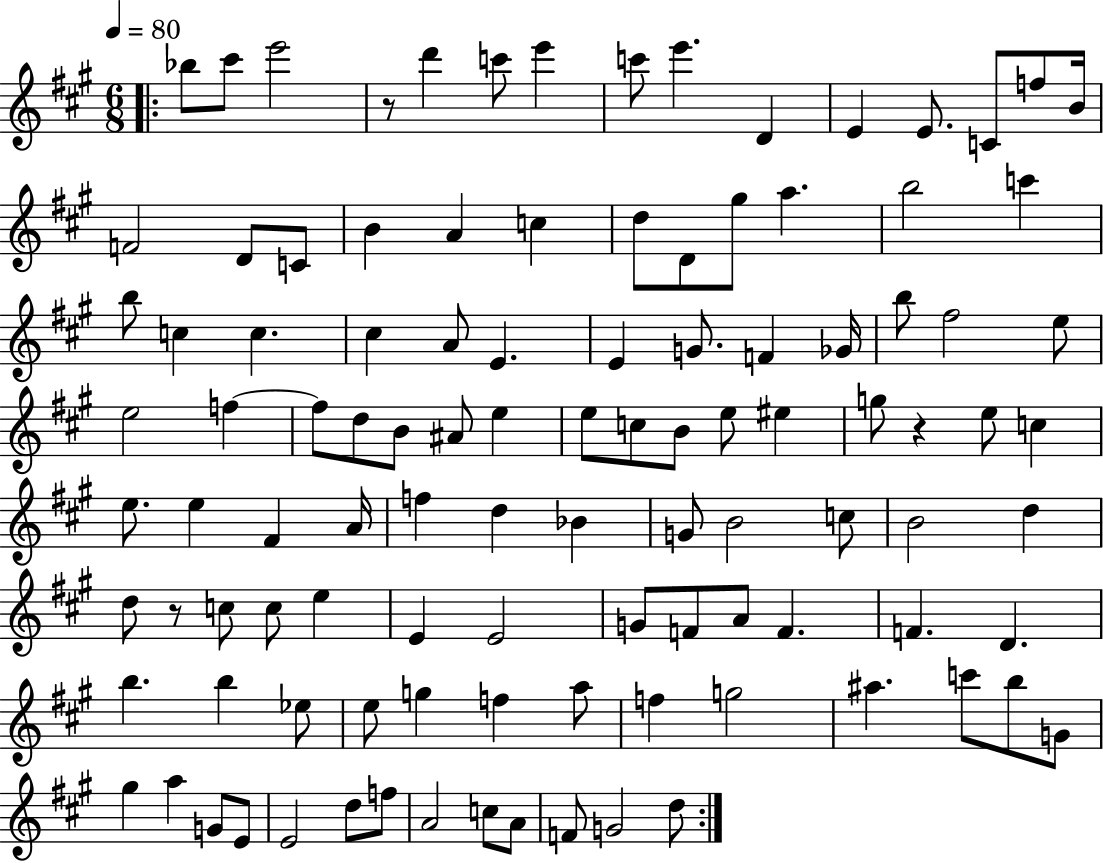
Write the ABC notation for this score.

X:1
T:
M:6/8
L:1/8
Q:1/4=80
K:A
|: _b c' e'4 | z d'2 =c' e'2 | =c' e'3 D2 | E2 E3/2 =C =f B/2 |
=F4 D =C | B2 A2 =c2 | d D g a3 | b4 =c'2 |
b =c2 =c3 | c2 A E3 | E2 =G3/2 =F2 _G/2 | b f4 e |
e4 =f2- | =f d B ^A e2 | e =c B e ^e2 | =g z2 e =c2 |
e3/2 e2 F2 A/2 | =f2 d2 _B2 | =G B4 =c | B4 d2 |
d z =c =c e2 | E2 E4 | =G =F A =F3 | =F3 D3 |
b3 b2 _e | e =g2 =f2 a | =f2 =g4 | ^a3 =c' b =G |
g2 a2 =G E | E4 d =f | A4 =c A | =F =G4 d :|